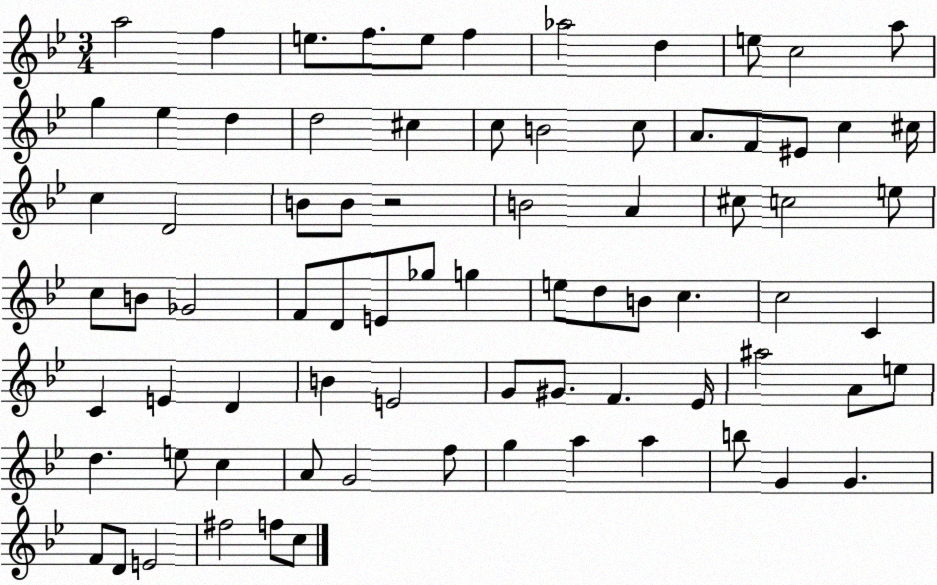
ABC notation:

X:1
T:
M:3/4
L:1/8
K:Bb
a4 f2 | =e3/2 f3/2 =e f2 | _a4 d2 | =e c4 a |
g2 e2 d2 | d4 ^c2 | c =B4 c | A3/2 F ^E c2 ^c/2 |
c2 D4 | =B =B z4 | =B4 A2 | ^c =c4 =e |
c =B _G4 | F D =E _g =g2 | =e d =B c3 | c4 C2 |
C2 =E2 D2 | =B2 =E4 | G ^G3/2 F3 E/2 | ^a4 =A =e |
d3 =e c2 | A G4 f | g2 a2 a2 | =b G2 G3 |
F D =E4 | ^f4 =f c |]